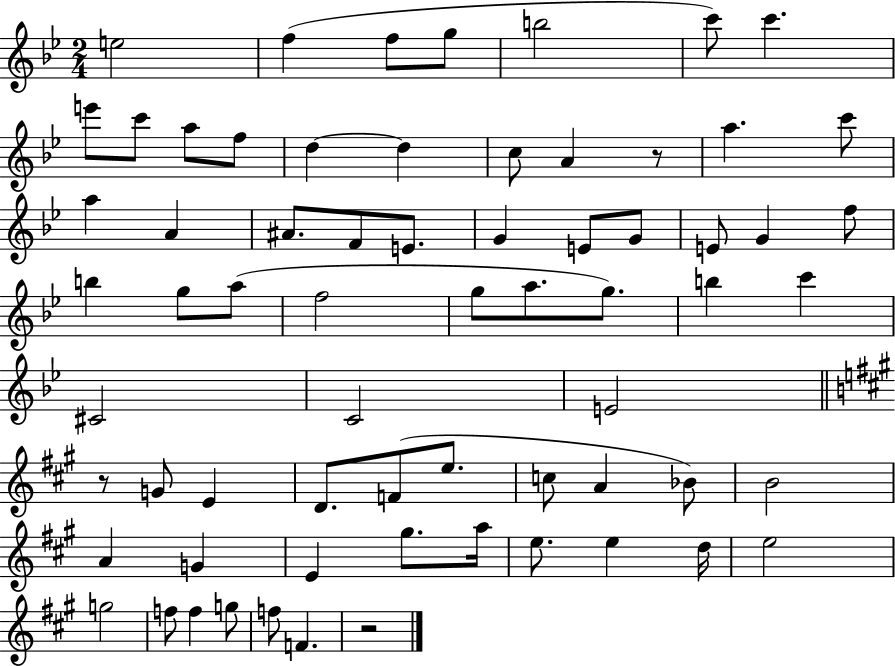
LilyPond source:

{
  \clef treble
  \numericTimeSignature
  \time 2/4
  \key bes \major
  e''2 | f''4( f''8 g''8 | b''2 | c'''8) c'''4. | \break e'''8 c'''8 a''8 f''8 | d''4~ d''4 | c''8 a'4 r8 | a''4. c'''8 | \break a''4 a'4 | ais'8. f'8 e'8. | g'4 e'8 g'8 | e'8 g'4 f''8 | \break b''4 g''8 a''8( | f''2 | g''8 a''8. g''8.) | b''4 c'''4 | \break cis'2 | c'2 | e'2 | \bar "||" \break \key a \major r8 g'8 e'4 | d'8. f'8( e''8. | c''8 a'4 bes'8) | b'2 | \break a'4 g'4 | e'4 gis''8. a''16 | e''8. e''4 d''16 | e''2 | \break g''2 | f''8 f''4 g''8 | f''8 f'4. | r2 | \break \bar "|."
}